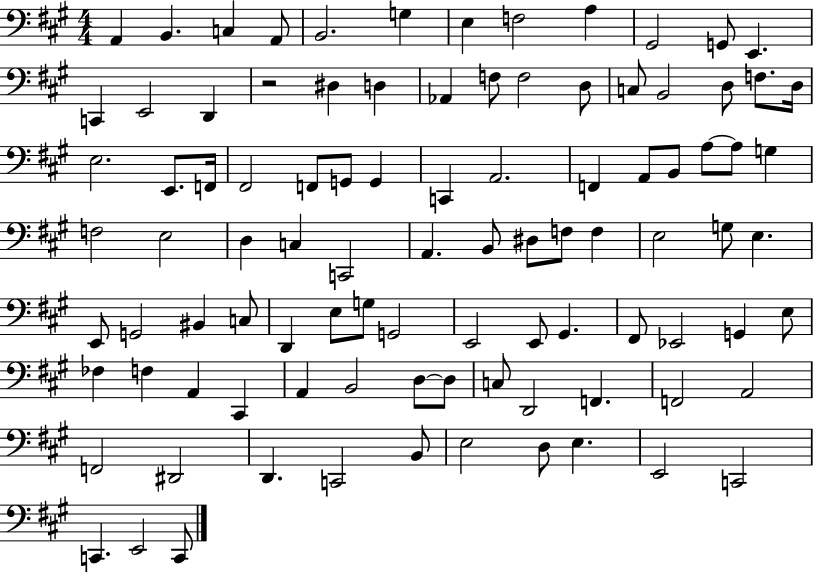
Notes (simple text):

A2/q B2/q. C3/q A2/e B2/h. G3/q E3/q F3/h A3/q G#2/h G2/e E2/q. C2/q E2/h D2/q R/h D#3/q D3/q Ab2/q F3/e F3/h D3/e C3/e B2/h D3/e F3/e. D3/s E3/h. E2/e. F2/s F#2/h F2/e G2/e G2/q C2/q A2/h. F2/q A2/e B2/e A3/e A3/e G3/q F3/h E3/h D3/q C3/q C2/h A2/q. B2/e D#3/e F3/e F3/q E3/h G3/e E3/q. E2/e G2/h B#2/q C3/e D2/q E3/e G3/e G2/h E2/h E2/e G#2/q. F#2/e Eb2/h G2/q E3/e Fb3/q F3/q A2/q C#2/q A2/q B2/h D3/e D3/e C3/e D2/h F2/q. F2/h A2/h F2/h D#2/h D2/q. C2/h B2/e E3/h D3/e E3/q. E2/h C2/h C2/q. E2/h C2/e